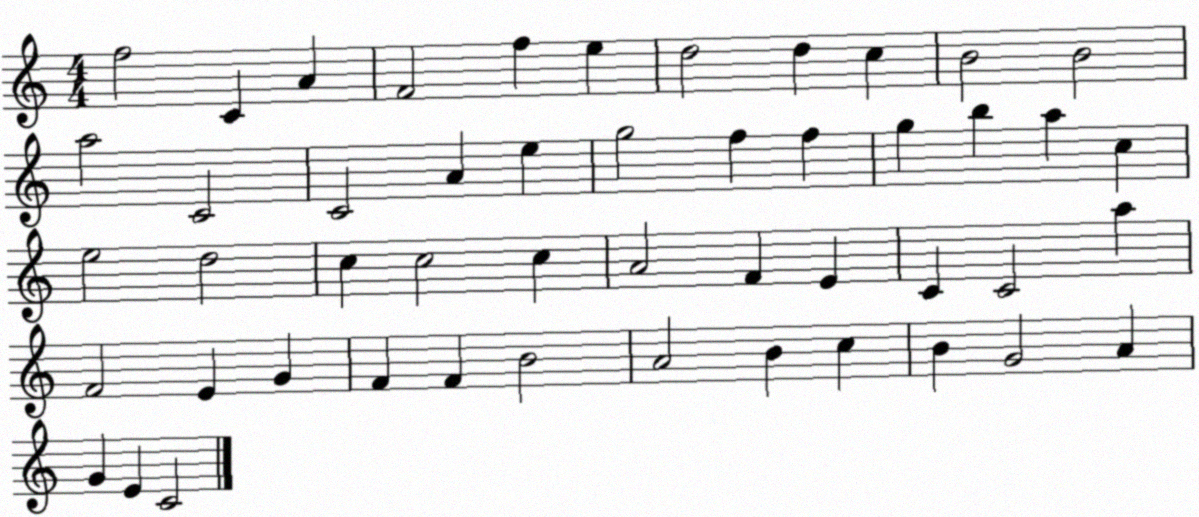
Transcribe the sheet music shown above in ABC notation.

X:1
T:
M:4/4
L:1/8
K:C
f4 C2 A2 | F4 f2 e2 | d4 d2 c2 | B4 B4 |
a4 C4 | C4 A2 e2 | g4 f2 f2 | g2 b2 a2 c2 |
e4 d4 | c2 c4 c2 | A4 F2 E2 | C2 C4 a2 |
F4 E2 G2 | F2 F2 B4 | A4 B2 c2 | B2 G4 A2 |
G2 E2 C4 |]